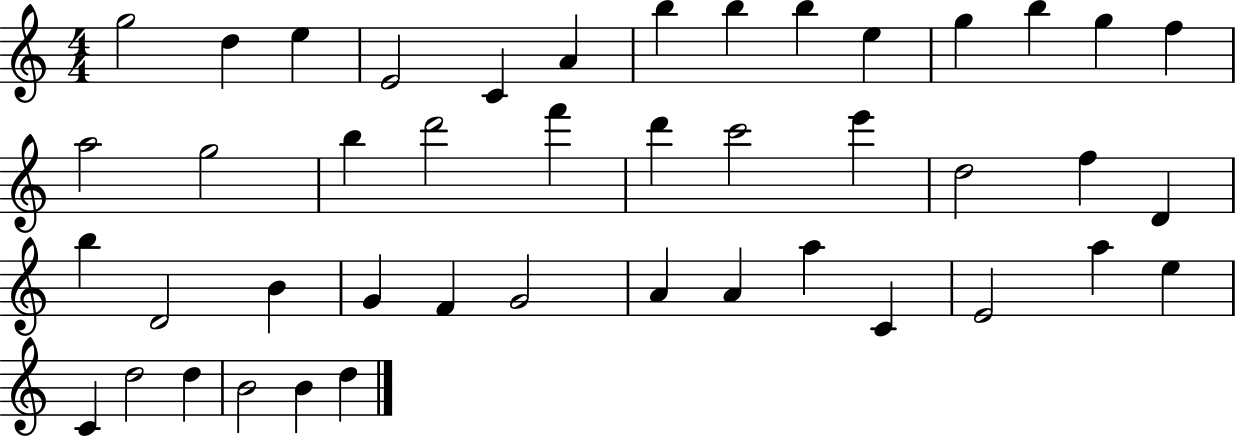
G5/h D5/q E5/q E4/h C4/q A4/q B5/q B5/q B5/q E5/q G5/q B5/q G5/q F5/q A5/h G5/h B5/q D6/h F6/q D6/q C6/h E6/q D5/h F5/q D4/q B5/q D4/h B4/q G4/q F4/q G4/h A4/q A4/q A5/q C4/q E4/h A5/q E5/q C4/q D5/h D5/q B4/h B4/q D5/q